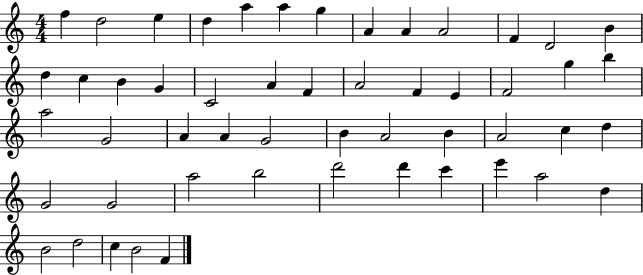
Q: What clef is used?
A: treble